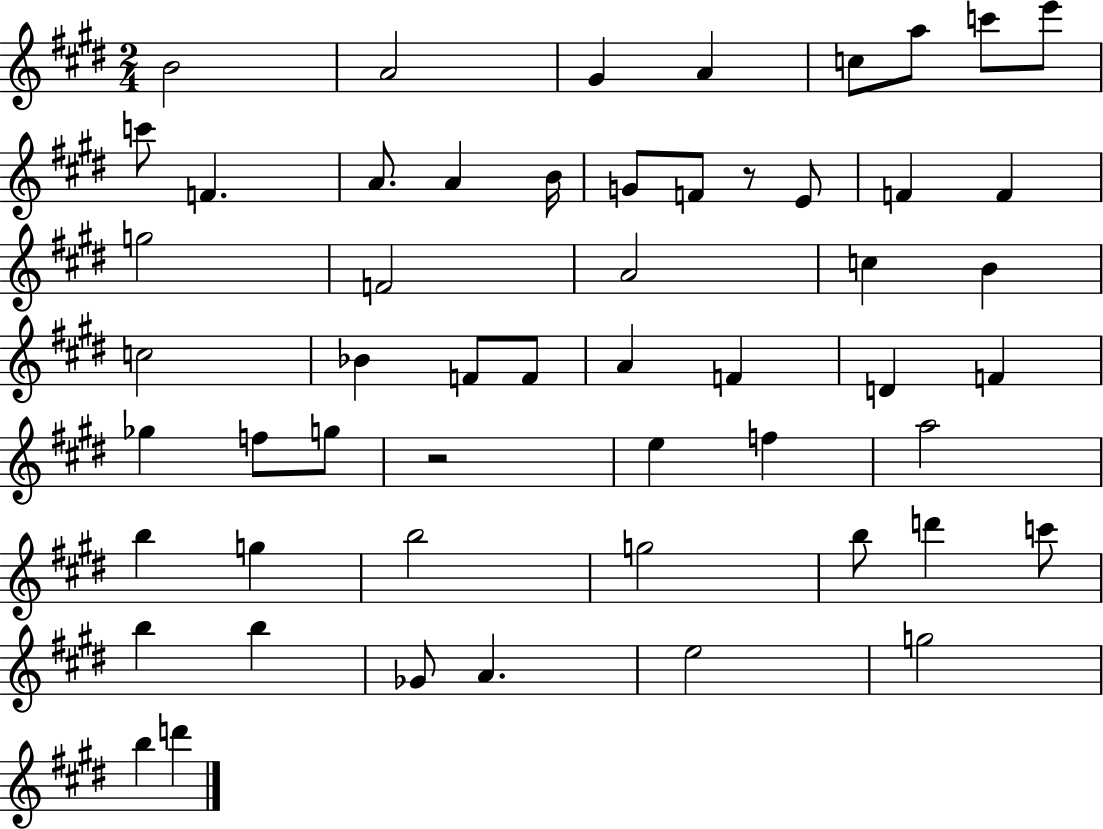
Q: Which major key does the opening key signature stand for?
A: E major